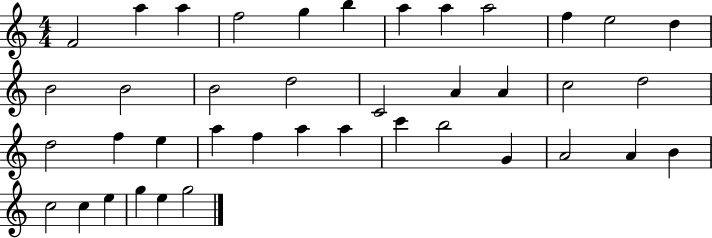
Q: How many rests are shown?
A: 0